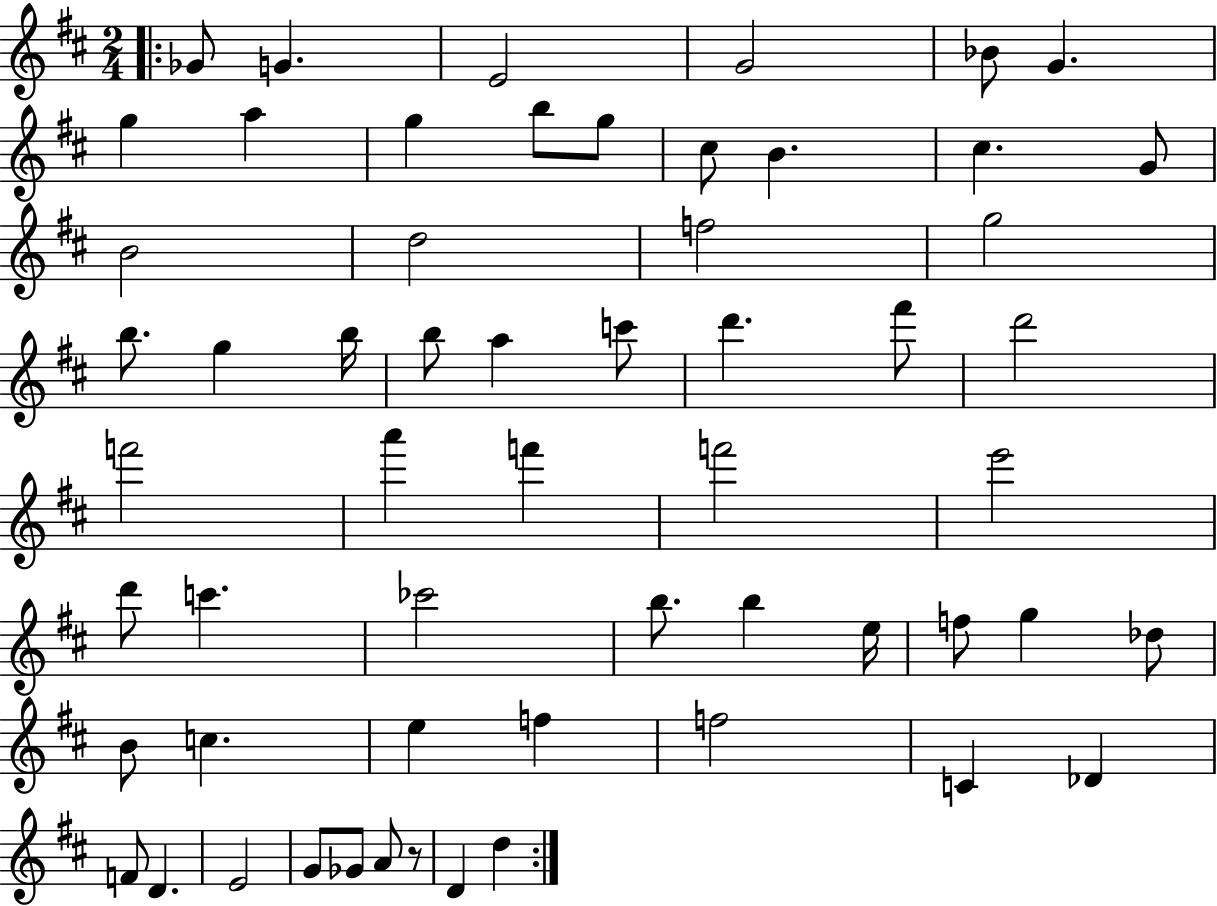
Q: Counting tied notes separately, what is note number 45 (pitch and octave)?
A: E5